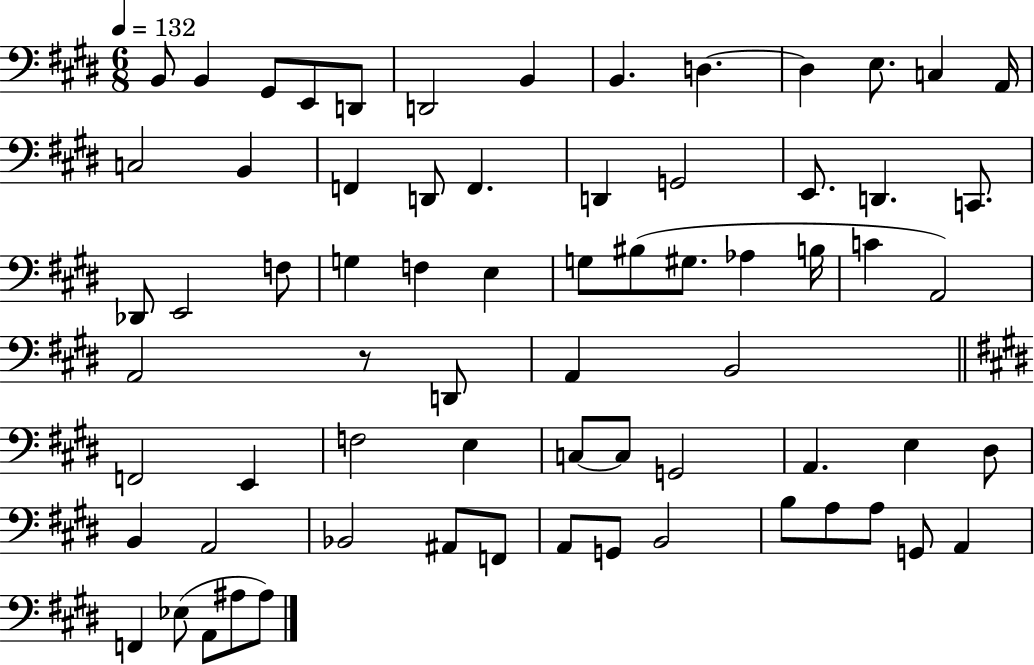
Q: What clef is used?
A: bass